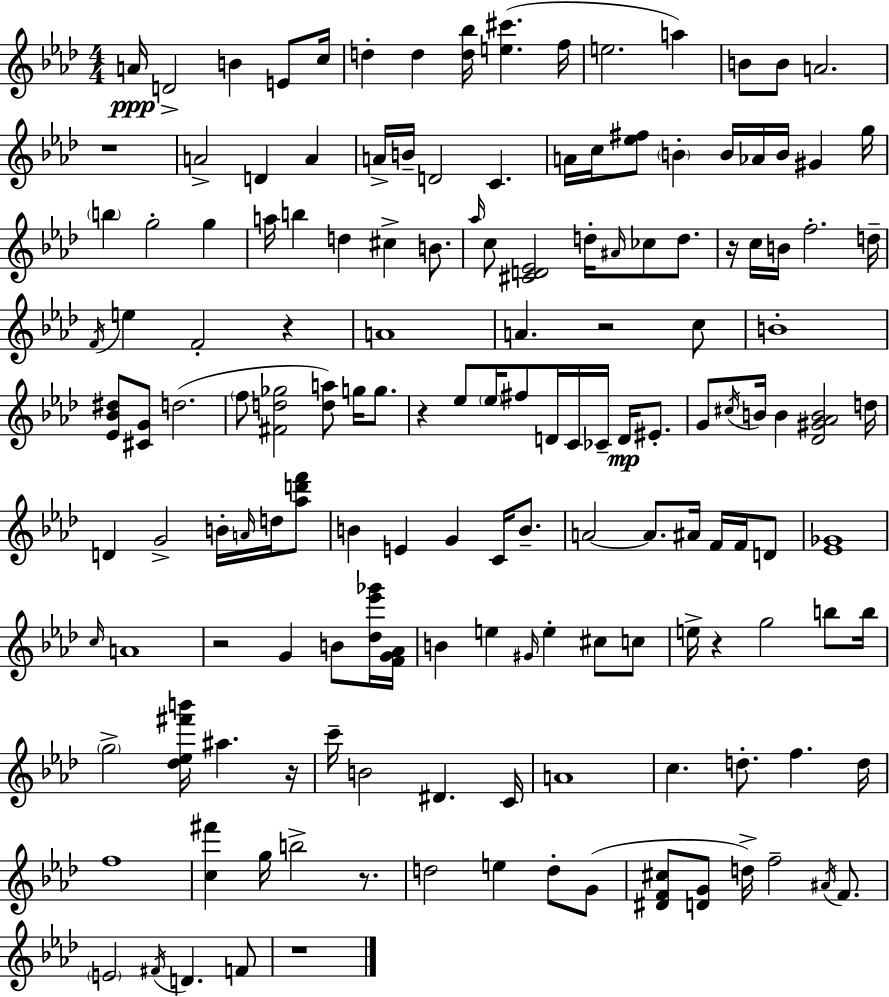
A4/s D4/h B4/q E4/e C5/s D5/q D5/q [D5,Bb5]/s [E5,C#6]/q. F5/s E5/h. A5/q B4/e B4/e A4/h. R/w A4/h D4/q A4/q A4/s B4/s D4/h C4/q. A4/s C5/s [Eb5,F#5]/e B4/q B4/s Ab4/s B4/s G#4/q G5/s B5/q G5/h G5/q A5/s B5/q D5/q C#5/q B4/e. {Ab5/s} C5/e [C#4,D4,Eb4]/h D5/s {A#4/s} Cb5/e D5/e. R/s C5/s B4/s F5/h. D5/s {F4/s} E5/q F4/h R/q A4/w A4/q. R/h C5/e B4/w [Eb4,Bb4,D#5]/e [C#4,G4]/e D5/h. F5/e [F#4,D5,Gb5]/h [D5,A5]/e G5/s G5/e. R/q Eb5/e Eb5/s F#5/e D4/s C4/s Cb4/s D4/s E#4/e. G4/e {C#5/s} B4/s B4/q [Db4,G#4,Ab4,B4]/h D5/s D4/q G4/h B4/s {A4/s} D5/s [Ab5,D6,F6]/e B4/q E4/q G4/q C4/s B4/e. A4/h A4/e. A#4/s F4/s F4/s D4/e [Eb4,Gb4]/w {C5/s} A4/w R/h G4/q B4/e [Db5,Eb6,Gb6]/s [F4,G4,Ab4]/s B4/q E5/q {G#4/s} E5/q C#5/e C5/e E5/s R/q G5/h B5/e B5/s G5/h [Db5,Eb5,F#6,B6]/s A#5/q. R/s C6/s B4/h D#4/q. C4/s A4/w C5/q. D5/e. F5/q. D5/s F5/w [C5,F#6]/q G5/s B5/h R/e. D5/h E5/q D5/e G4/e [D#4,F4,C#5]/e [D4,G4]/e D5/s F5/h {A#4/s} F4/e. E4/h {F#4/s} D4/q. F4/e R/w